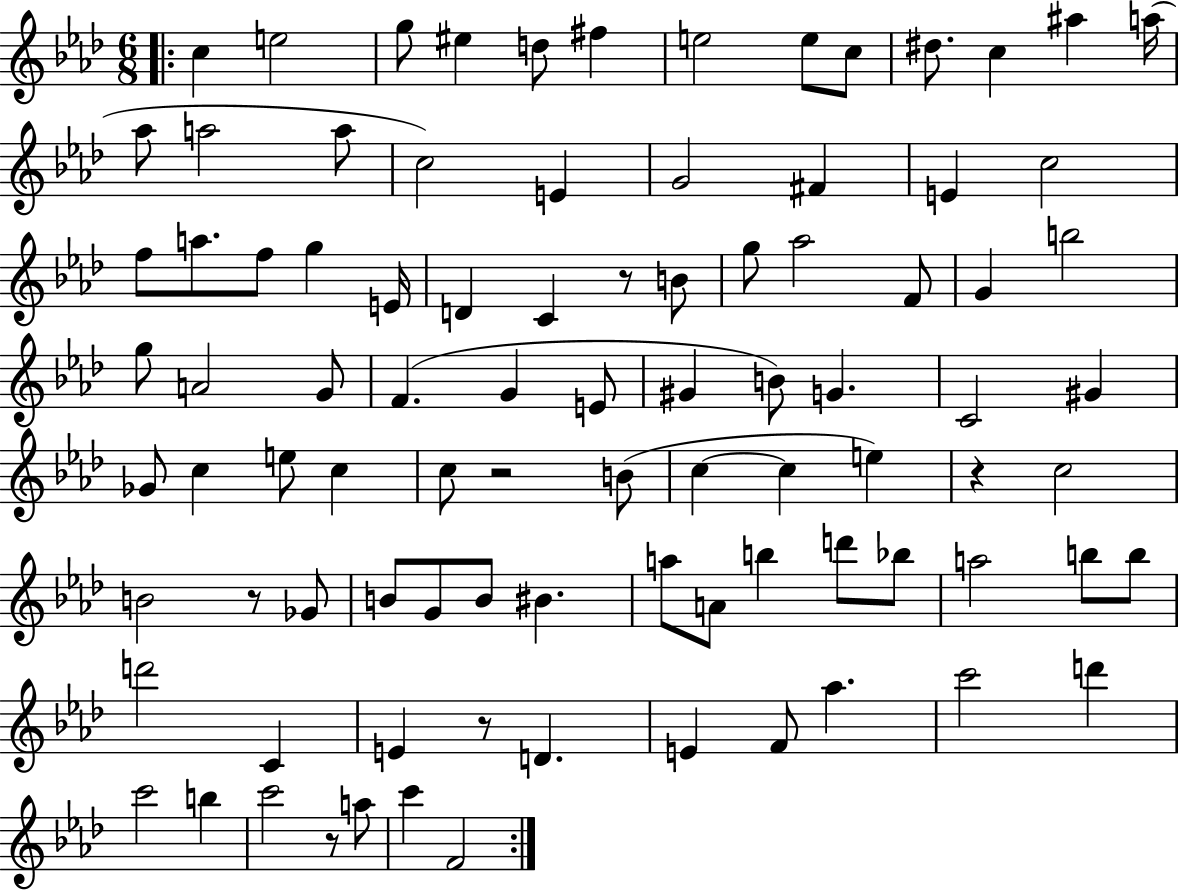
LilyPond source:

{
  \clef treble
  \numericTimeSignature
  \time 6/8
  \key aes \major
  \repeat volta 2 { \bar ".|:" c''4 e''2 | g''8 eis''4 d''8 fis''4 | e''2 e''8 c''8 | dis''8. c''4 ais''4 a''16( | \break aes''8 a''2 a''8 | c''2) e'4 | g'2 fis'4 | e'4 c''2 | \break f''8 a''8. f''8 g''4 e'16 | d'4 c'4 r8 b'8 | g''8 aes''2 f'8 | g'4 b''2 | \break g''8 a'2 g'8 | f'4.( g'4 e'8 | gis'4 b'8) g'4. | c'2 gis'4 | \break ges'8 c''4 e''8 c''4 | c''8 r2 b'8( | c''4~ c''4 e''4) | r4 c''2 | \break b'2 r8 ges'8 | b'8 g'8 b'8 bis'4. | a''8 a'8 b''4 d'''8 bes''8 | a''2 b''8 b''8 | \break d'''2 c'4 | e'4 r8 d'4. | e'4 f'8 aes''4. | c'''2 d'''4 | \break c'''2 b''4 | c'''2 r8 a''8 | c'''4 f'2 | }
}